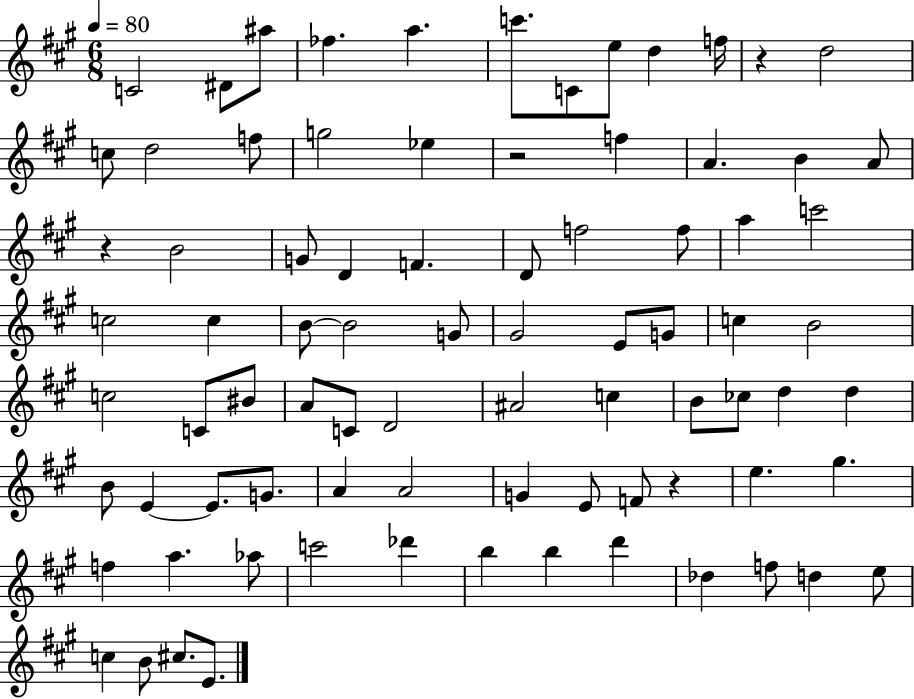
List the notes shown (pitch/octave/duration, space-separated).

C4/h D#4/e A#5/e Fb5/q. A5/q. C6/e. C4/e E5/e D5/q F5/s R/q D5/h C5/e D5/h F5/e G5/h Eb5/q R/h F5/q A4/q. B4/q A4/e R/q B4/h G4/e D4/q F4/q. D4/e F5/h F5/e A5/q C6/h C5/h C5/q B4/e B4/h G4/e G#4/h E4/e G4/e C5/q B4/h C5/h C4/e B#4/e A4/e C4/e D4/h A#4/h C5/q B4/e Cb5/e D5/q D5/q B4/e E4/q E4/e. G4/e. A4/q A4/h G4/q E4/e F4/e R/q E5/q. G#5/q. F5/q A5/q. Ab5/e C6/h Db6/q B5/q B5/q D6/q Db5/q F5/e D5/q E5/e C5/q B4/e C#5/e. E4/e.